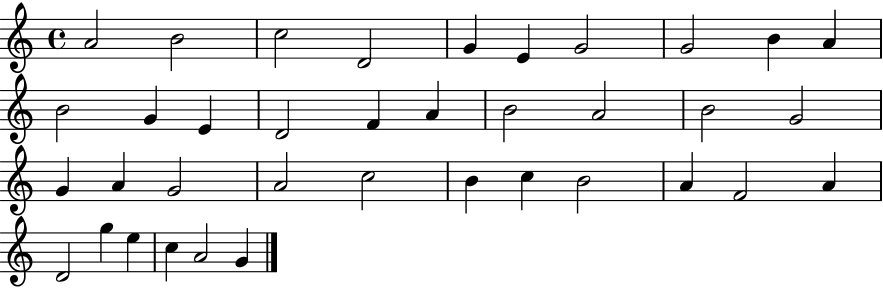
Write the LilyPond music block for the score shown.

{
  \clef treble
  \time 4/4
  \defaultTimeSignature
  \key c \major
  a'2 b'2 | c''2 d'2 | g'4 e'4 g'2 | g'2 b'4 a'4 | \break b'2 g'4 e'4 | d'2 f'4 a'4 | b'2 a'2 | b'2 g'2 | \break g'4 a'4 g'2 | a'2 c''2 | b'4 c''4 b'2 | a'4 f'2 a'4 | \break d'2 g''4 e''4 | c''4 a'2 g'4 | \bar "|."
}